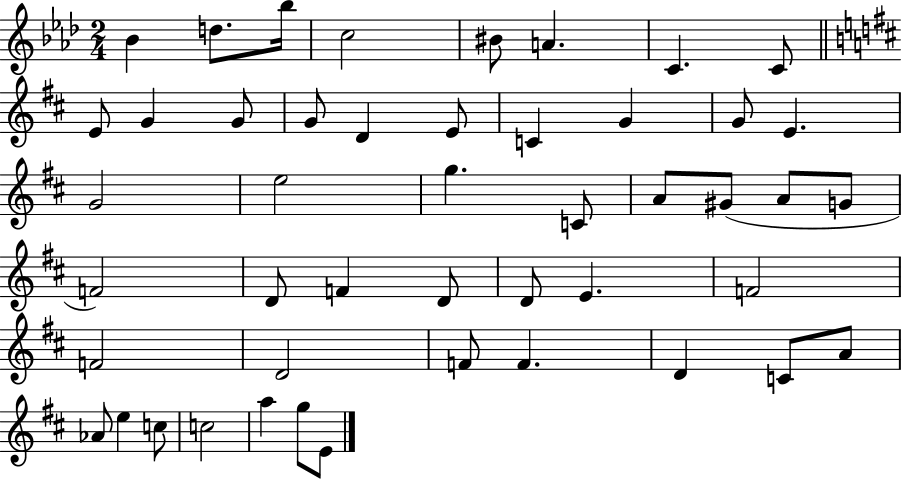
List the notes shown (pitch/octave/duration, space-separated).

Bb4/q D5/e. Bb5/s C5/h B#4/e A4/q. C4/q. C4/e E4/e G4/q G4/e G4/e D4/q E4/e C4/q G4/q G4/e E4/q. G4/h E5/h G5/q. C4/e A4/e G#4/e A4/e G4/e F4/h D4/e F4/q D4/e D4/e E4/q. F4/h F4/h D4/h F4/e F4/q. D4/q C4/e A4/e Ab4/e E5/q C5/e C5/h A5/q G5/e E4/e